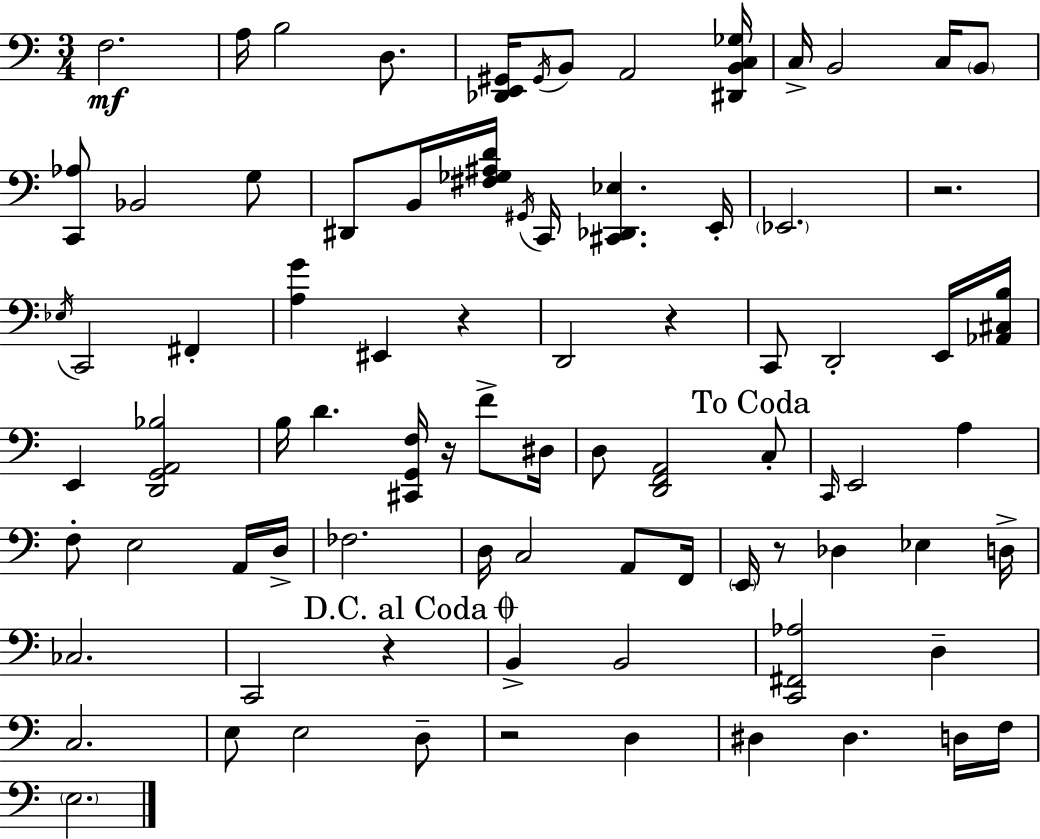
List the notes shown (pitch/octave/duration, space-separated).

F3/h. A3/s B3/h D3/e. [Db2,E2,G#2]/s {G#2/s} B2/e A2/h [D#2,B2,C3,Gb3]/s C3/s B2/h C3/s B2/e [C2,Ab3]/e Bb2/h G3/e D#2/e B2/s [F#3,Gb3,A#3,D4]/s {G#2/s} C2/s [C#2,Db2,Eb3]/q. E2/s Eb2/h. R/h. {Eb3/s} C2/h F#2/q [A3,G4]/q E#2/q R/q D2/h R/q C2/e D2/h E2/s [Ab2,C#3,B3]/s E2/q [D2,G2,A2,Bb3]/h B3/s D4/q. [C#2,G2,F3]/s R/s F4/e D#3/s D3/e [D2,F2,A2]/h C3/e {C2/s} E2/h A3/q F3/e E3/h A2/s D3/s Fb3/h. D3/s C3/h A2/e F2/s E2/s R/e Db3/q Eb3/q D3/s Cb3/h. C2/h R/q B2/q B2/h [C2,F#2,Ab3]/h D3/q C3/h. E3/e E3/h D3/e R/h D3/q D#3/q D#3/q. D3/s F3/s E3/h.